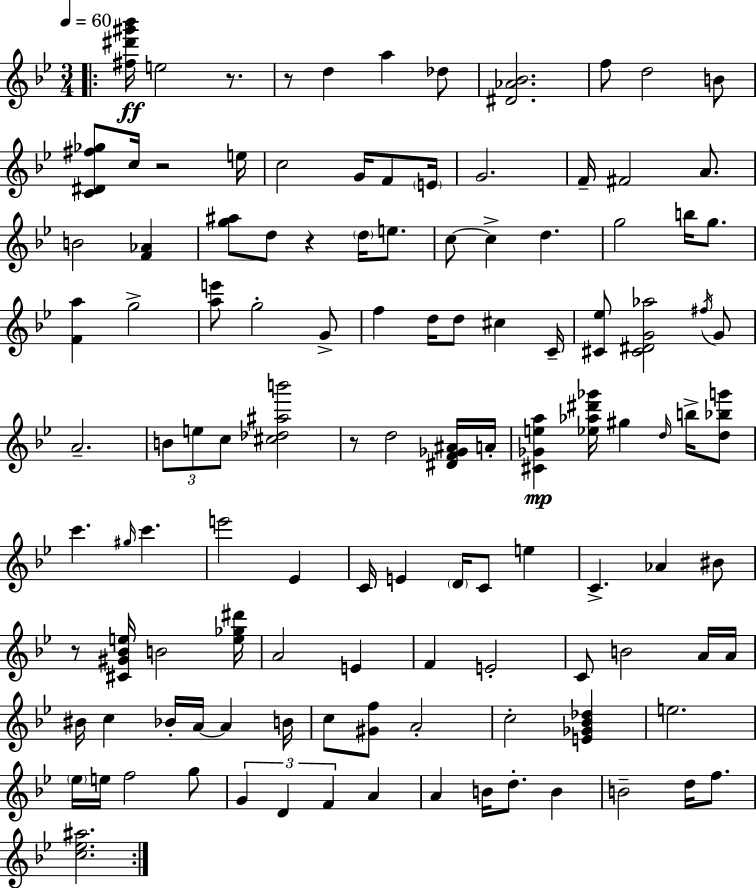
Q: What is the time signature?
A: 3/4